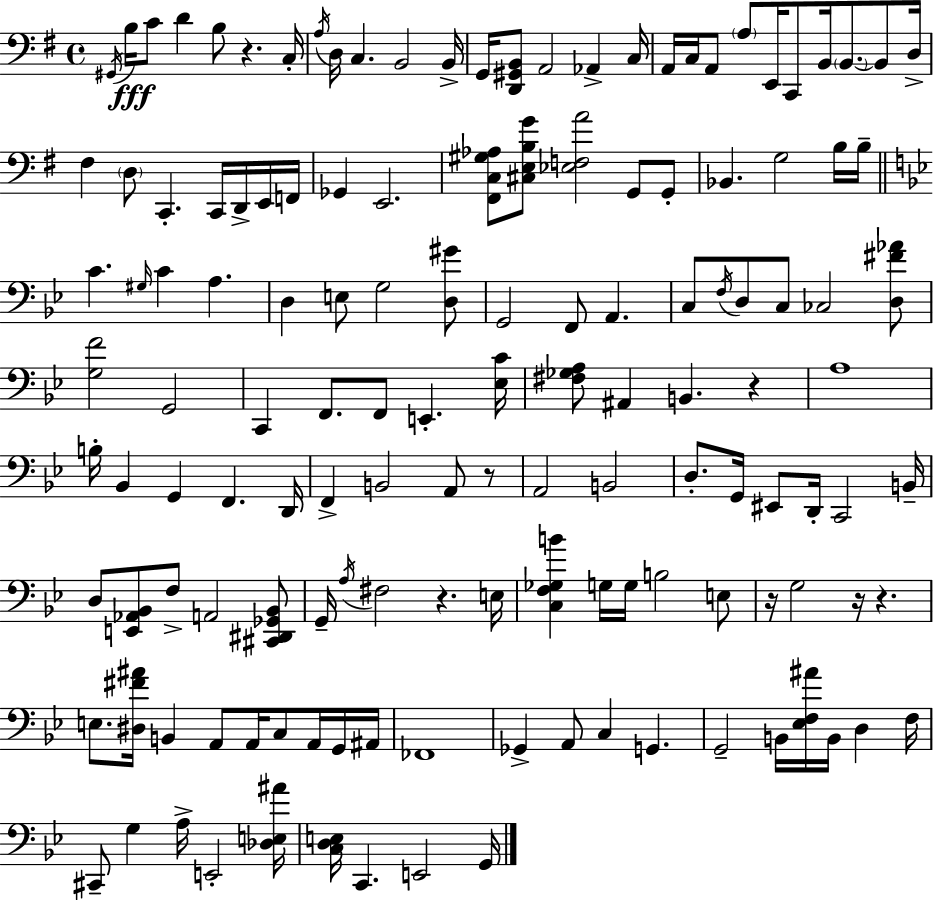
{G#2/s} B3/s C4/e D4/q B3/e R/q. C3/s {A3/s} D3/s C3/q. B2/h B2/s G2/s [D2,G#2,B2]/e A2/h Ab2/q C3/s A2/s C3/s A2/e A3/e E2/s C2/e B2/s B2/e. B2/e D3/s F#3/q D3/e C2/q. C2/s D2/s E2/s F2/s Gb2/q E2/h. [F#2,C3,G#3,Ab3]/e [C#3,E3,B3,G4]/e [Eb3,F3,A4]/h G2/e G2/e Bb2/q. G3/h B3/s B3/s C4/q. {G#3/s} C4/q A3/q. D3/q E3/e G3/h [D3,G#4]/e G2/h F2/e A2/q. C3/e {F3/s} D3/e C3/e Cb3/h [D3,F#4,Ab4]/e [G3,F4]/h G2/h C2/q F2/e. F2/e E2/q. [Eb3,C4]/s [F#3,Gb3,A3]/e A#2/q B2/q. R/q A3/w B3/s Bb2/q G2/q F2/q. D2/s F2/q B2/h A2/e R/e A2/h B2/h D3/e. G2/s E#2/e D2/s C2/h B2/s D3/e [E2,Ab2,Bb2]/e F3/e A2/h [C#2,D#2,Gb2,Bb2]/e G2/s {A3/s} F#3/h R/q. E3/s [C3,F3,Gb3,B4]/q G3/s G3/s B3/h E3/e R/s G3/h R/s R/q. E3/e. [D#3,F#4,A#4]/s B2/q A2/e A2/s C3/e A2/s G2/s A#2/s Fb2/w Gb2/q A2/e C3/q G2/q. G2/h B2/s [Eb3,F3,A#4]/s B2/s D3/q F3/s C#2/e G3/q A3/s E2/h [Db3,E3,A#4]/s [C3,D3,E3]/s C2/q. E2/h G2/s